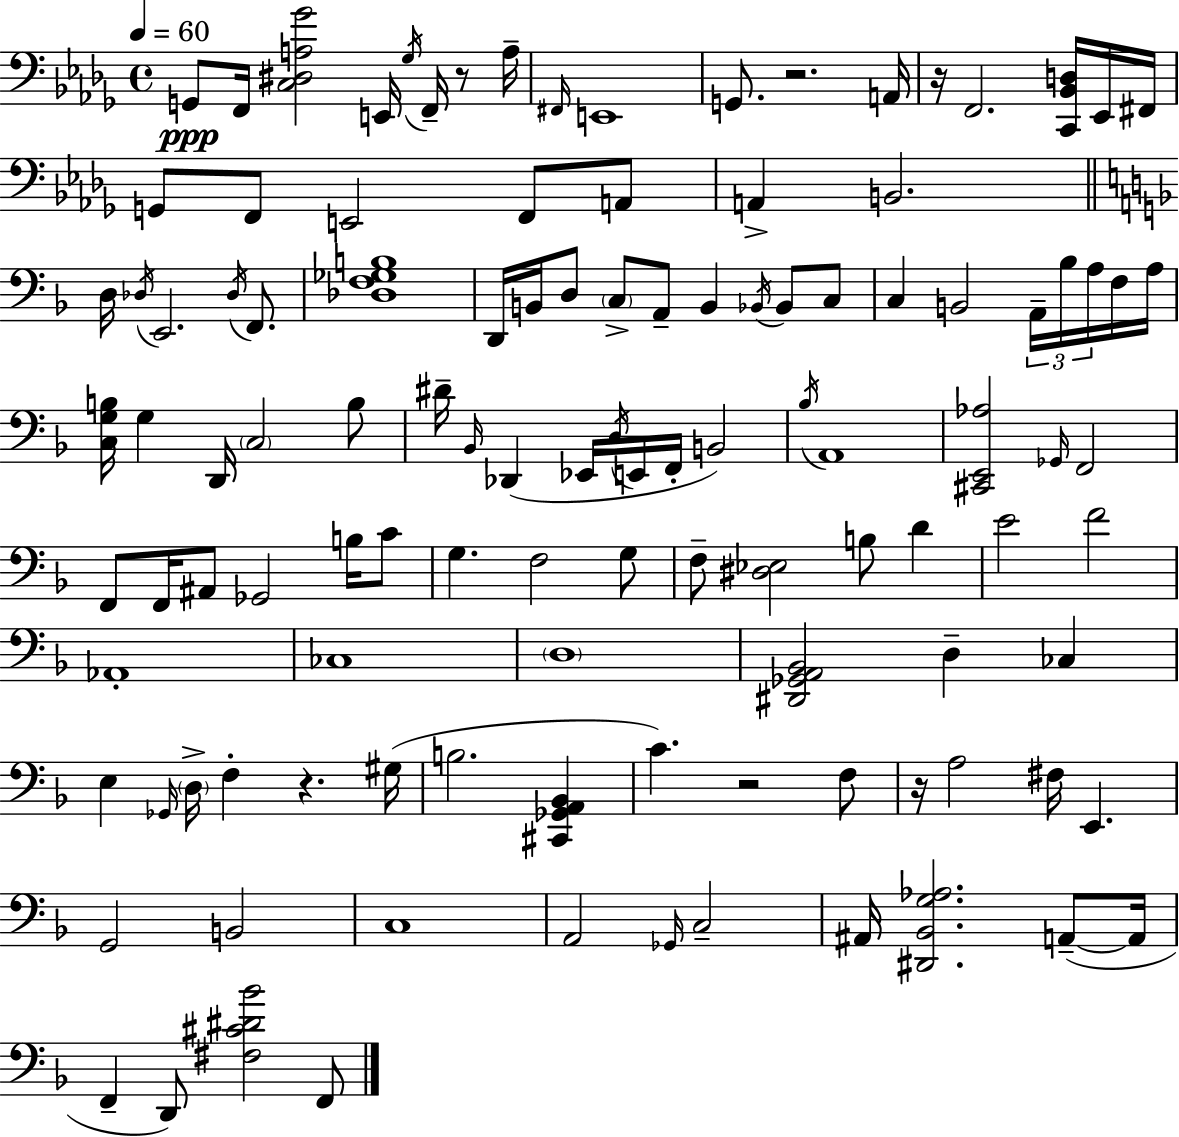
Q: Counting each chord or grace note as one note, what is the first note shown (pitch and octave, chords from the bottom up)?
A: G2